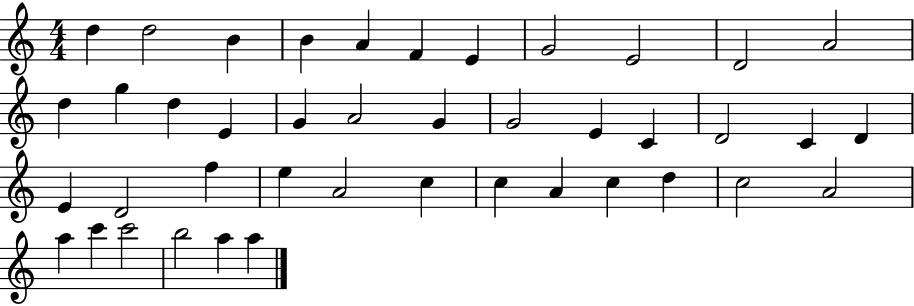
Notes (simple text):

D5/q D5/h B4/q B4/q A4/q F4/q E4/q G4/h E4/h D4/h A4/h D5/q G5/q D5/q E4/q G4/q A4/h G4/q G4/h E4/q C4/q D4/h C4/q D4/q E4/q D4/h F5/q E5/q A4/h C5/q C5/q A4/q C5/q D5/q C5/h A4/h A5/q C6/q C6/h B5/h A5/q A5/q